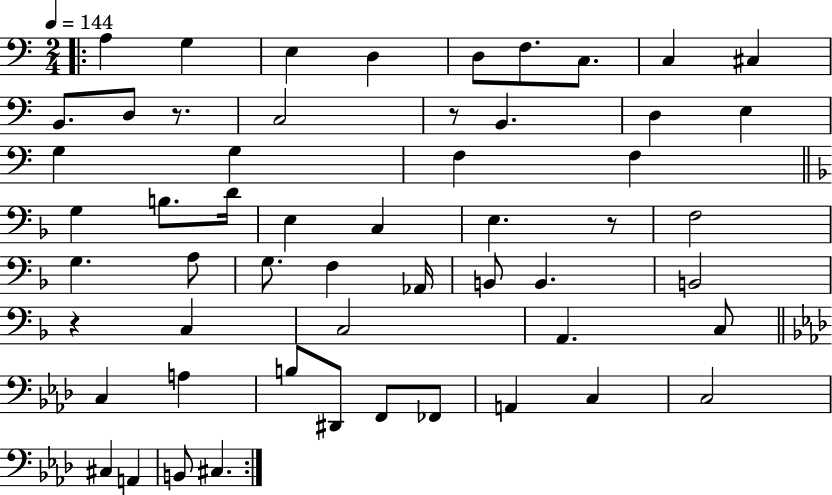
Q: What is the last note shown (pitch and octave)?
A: C#3